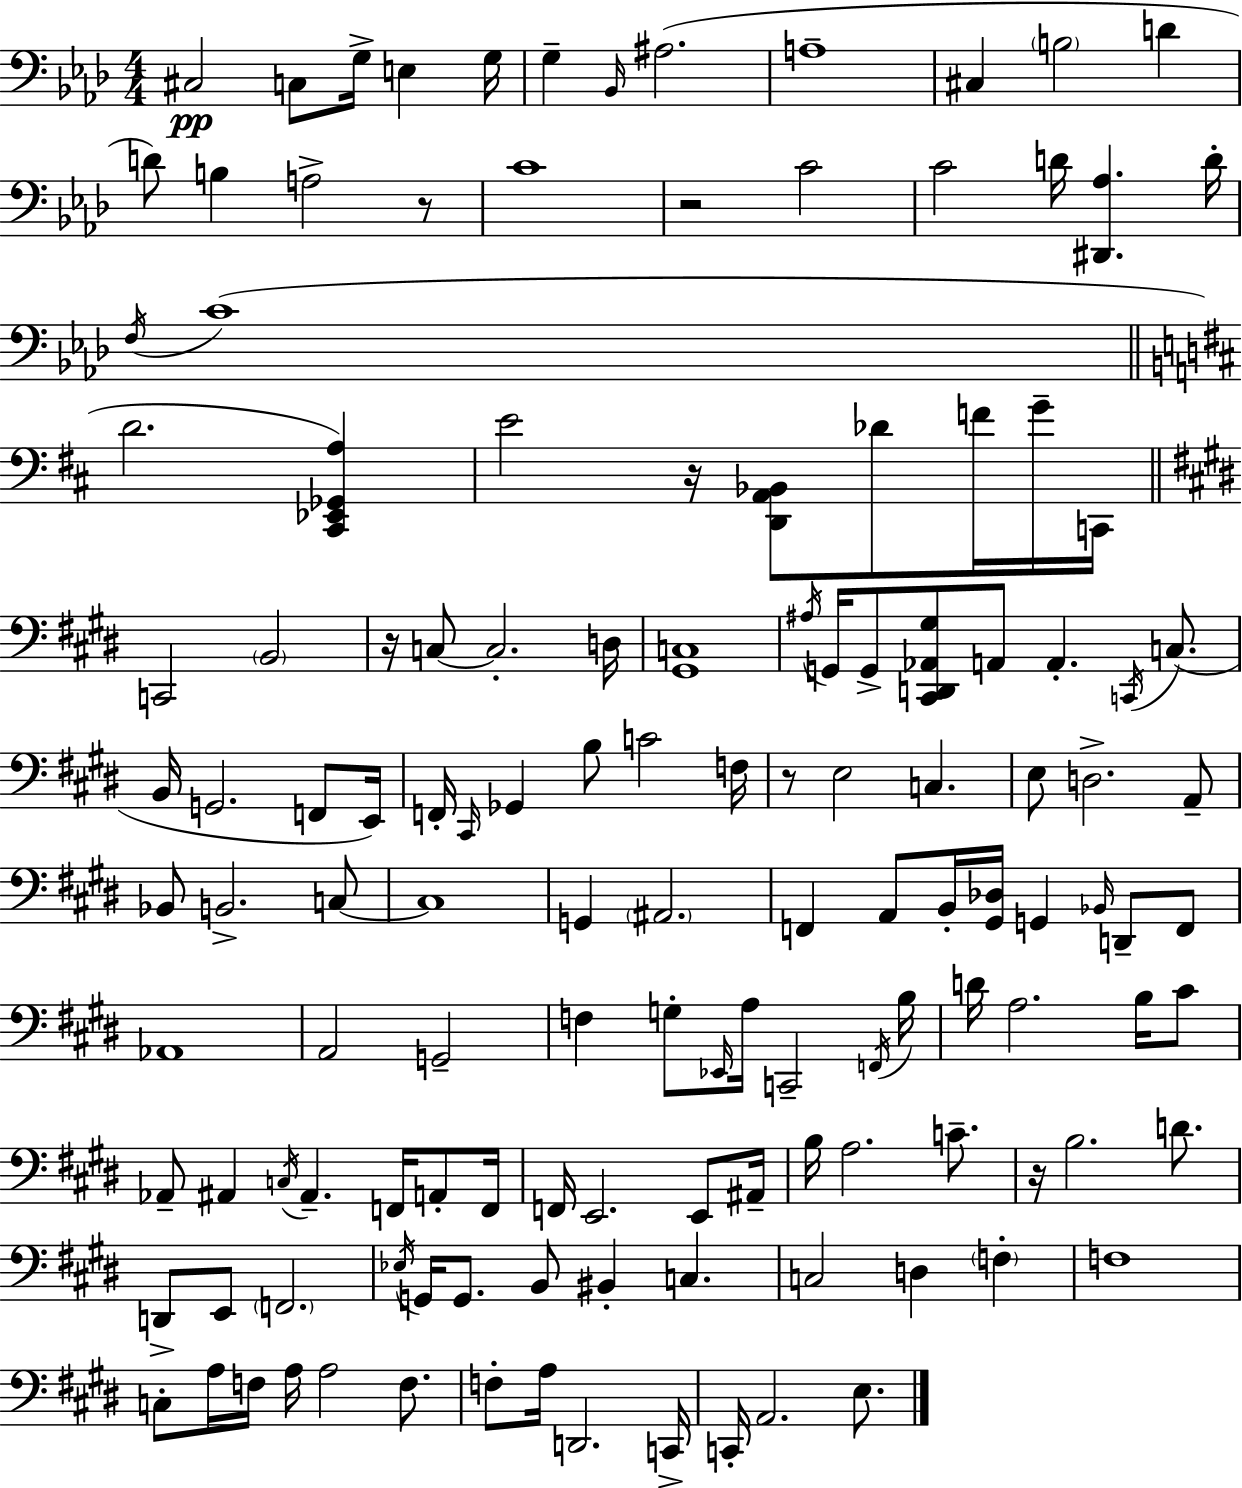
X:1
T:
M:4/4
L:1/8
K:Fm clef=bass
!pp!^C,4 =C, !accent!G,/2 =E,2 G,/2 | !tenuto!G,2 {B,,/2} (^A,6 | !tenuto!=A,8 | ^C,2 =B,4 =D2 |
=D) =B,2 !accent!=A,4 z | C8 | z4 C4 | C4 =D/2 [^D,,A,]3 .=D/2 |
{/F,/2} (C8 ||
K:Bm clef=bass
D6 [C,,_E,,_G,,A,]2) | E4 z/2 [D,,A,,_B,,] _D =F/2 !tenuto!G/2 =C,,/2 ||
K:E clef=bass
=C,,4 B,,4 | z/2 =C,- .=C,6 =D,/2 | [G,,=C,]8 | {/^A,/2} =G,,/2 !accent!=G,, [C,,=D,,_A,,^G,] =A,, .=A,,3 {/=C,,/2} (=C,3/2 |
B,,/2 =G,,6 =F,, E,,/2) | .=F,,/2 {C,,/2} _G,,2 B, =C4 =F,/2 | z E,4 =C,3 | E, !accent!=D,6 !tenuto!A,, |
_B,, !accent!=B,,6 =C,- | =C,8 | =G,,2 ^A,,6 | =F,,2 A,, .B,,/2 [G,,_D,]/2 =G,,2 {_B,,/2} !tenuto!=D,, =F,, |
_A,,8 | A,,4 !tenuto!=G,,4 | =F,2 .=G, {_E,,/2} A,/2 !tenuto!=C,,4 {/=F,,/2} B,/2 | =D/2 A,6 B,/2 C |
!tenuto!_A,, ^A,,2 {/=C,/2} !tenuto!^A,,3 =F,,/2 .=A,, =F,,/2 | =F,,/2 E,,6 E,, !tenuto!^A,,/2 | B,/2 A,6 !tenuto!=C3/2 | z/2 B,6 =D3/2 |
!accent!=D,, E,, =F,,6 | {/_E,/2} =G,,/2 =G,,3/2 B,, .^B,,2 =C,3 | =C,4 =D,2 .=F,2 | =F,8 |
.=C, A,/2 =F,/2 A,/2 A,4 =F,3/2 | .=F, A,/2 =D,,6 !accent!=C,,/2 | .=C,,/2 A,,6 E,3/2 |]